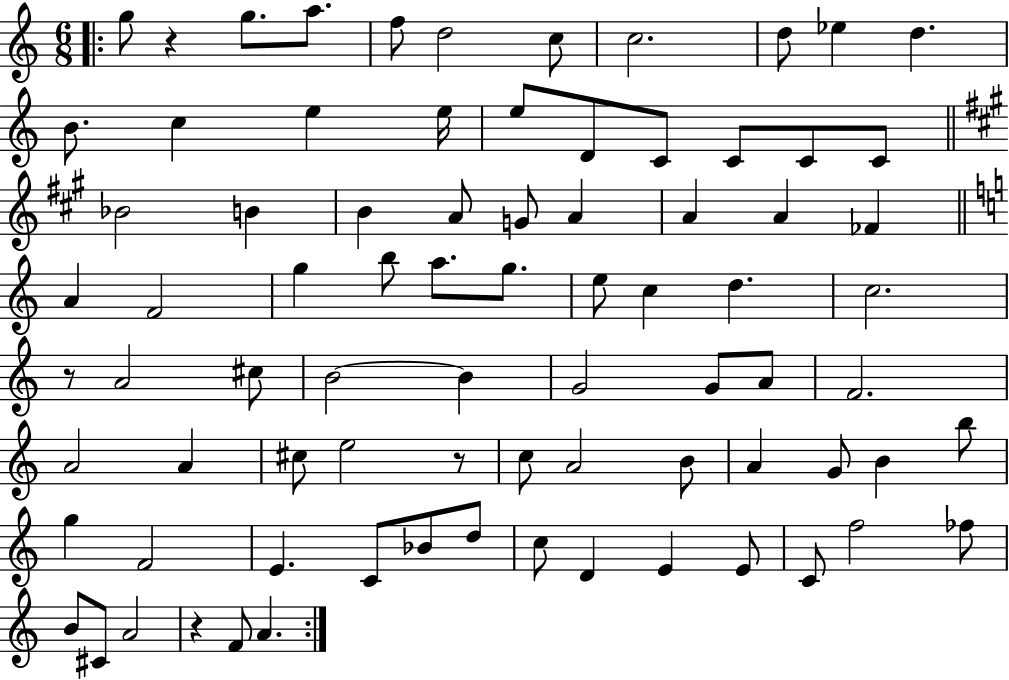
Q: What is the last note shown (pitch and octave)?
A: A4